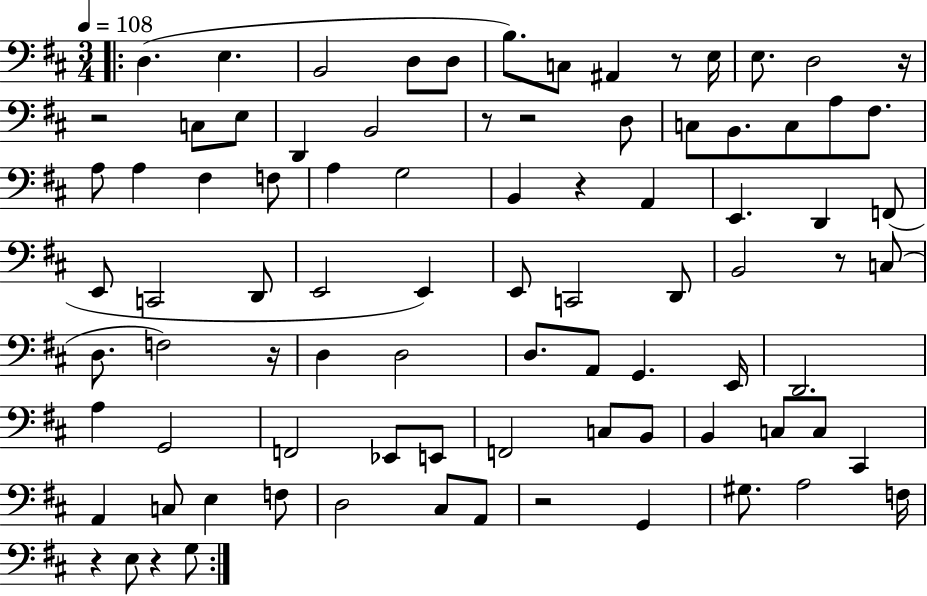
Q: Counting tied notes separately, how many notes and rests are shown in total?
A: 87